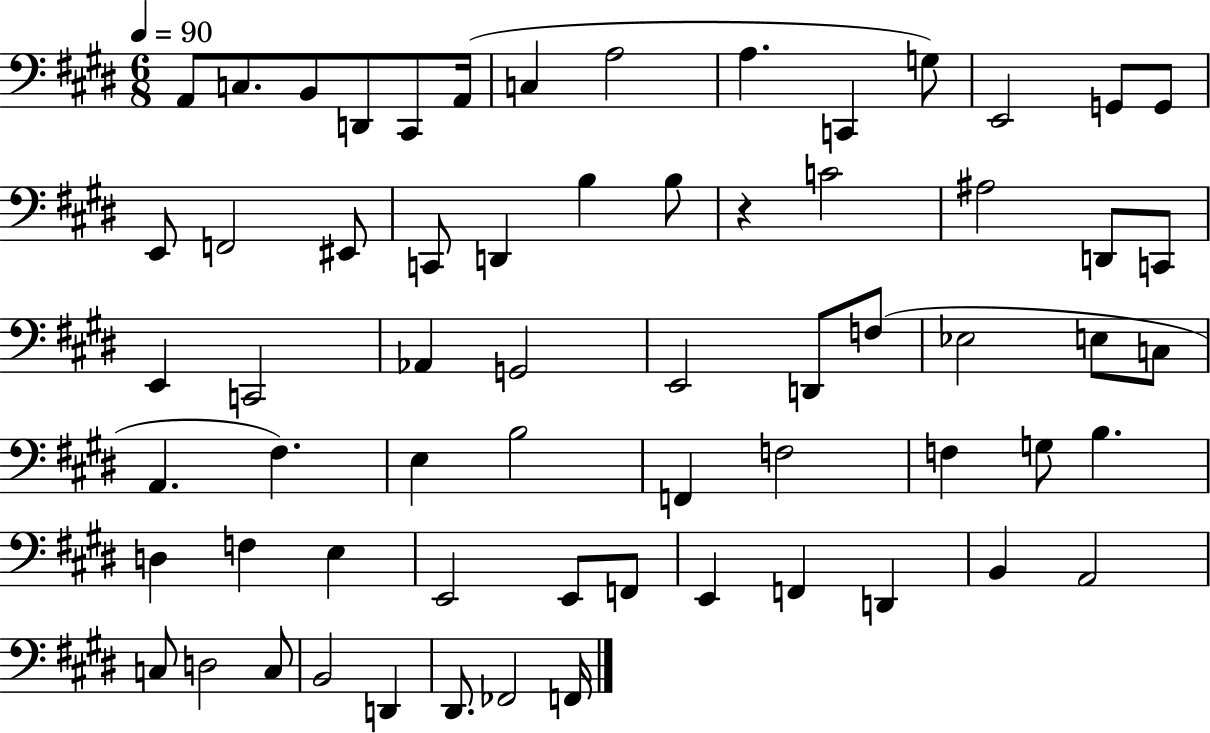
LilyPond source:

{
  \clef bass
  \numericTimeSignature
  \time 6/8
  \key e \major
  \tempo 4 = 90
  a,8 c8. b,8 d,8 cis,8 a,16( | c4 a2 | a4. c,4 g8) | e,2 g,8 g,8 | \break e,8 f,2 eis,8 | c,8 d,4 b4 b8 | r4 c'2 | ais2 d,8 c,8 | \break e,4 c,2 | aes,4 g,2 | e,2 d,8 f8( | ees2 e8 c8 | \break a,4. fis4.) | e4 b2 | f,4 f2 | f4 g8 b4. | \break d4 f4 e4 | e,2 e,8 f,8 | e,4 f,4 d,4 | b,4 a,2 | \break c8 d2 c8 | b,2 d,4 | dis,8. fes,2 f,16 | \bar "|."
}